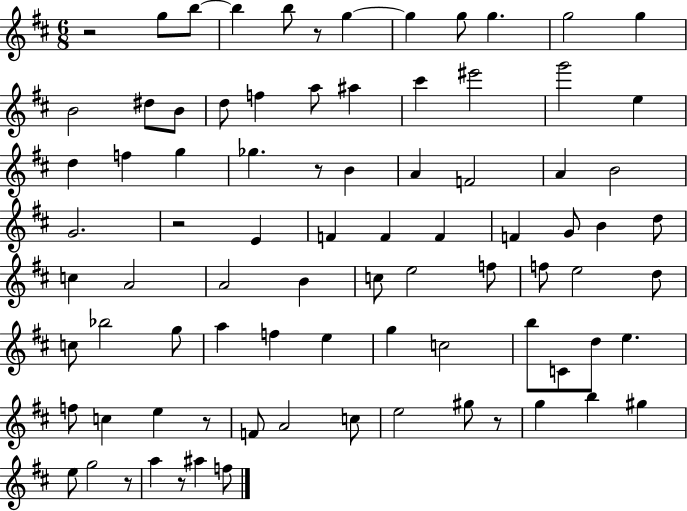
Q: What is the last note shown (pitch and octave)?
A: F5